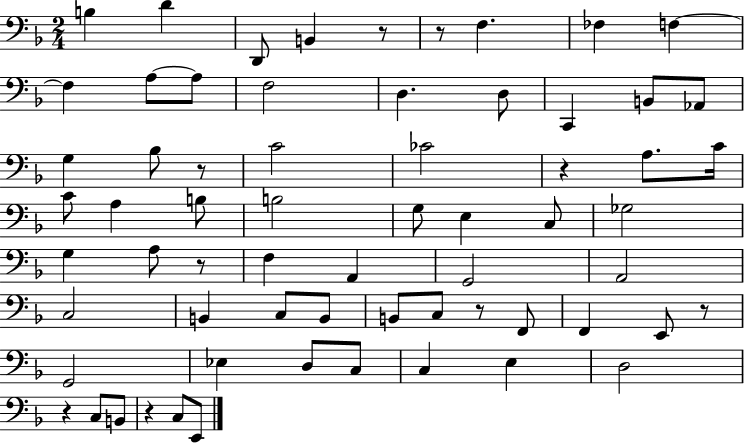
{
  \clef bass
  \numericTimeSignature
  \time 2/4
  \key f \major
  b4 d'4 | d,8 b,4 r8 | r8 f4. | fes4 f4~ | \break f4 a8~ a8 | f2 | d4. d8 | c,4 b,8 aes,8 | \break g4 bes8 r8 | c'2 | ces'2 | r4 a8. c'16 | \break c'8 a4 b8 | b2 | g8 e4 c8 | ges2 | \break g4 a8 r8 | f4 a,4 | g,2 | a,2 | \break c2 | b,4 c8 b,8 | b,8 c8 r8 f,8 | f,4 e,8 r8 | \break g,2 | ees4 d8 c8 | c4 e4 | d2 | \break r4 c8 b,8 | r4 c8 e,8 | \bar "|."
}